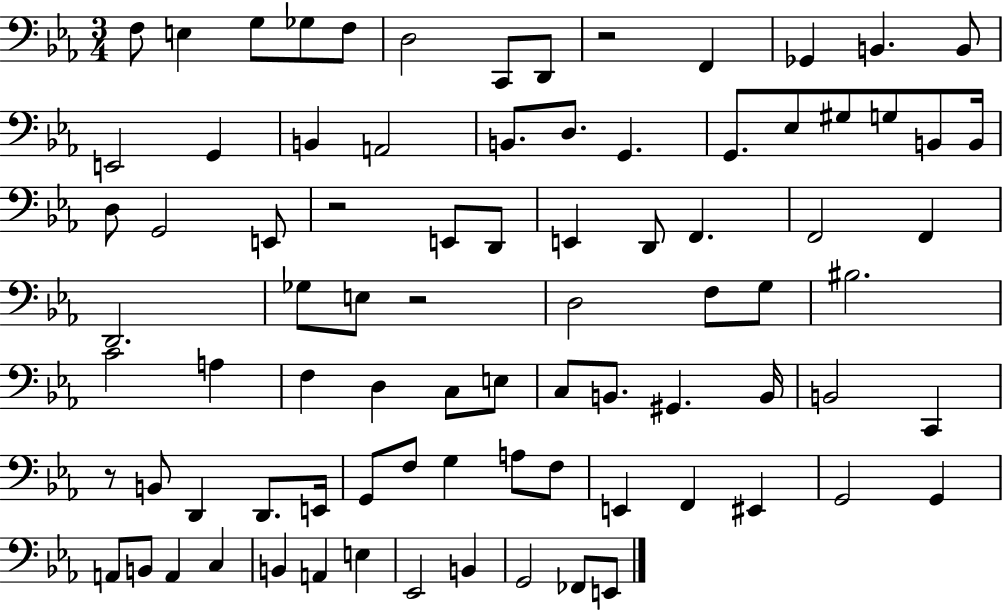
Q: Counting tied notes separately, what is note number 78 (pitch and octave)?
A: G2